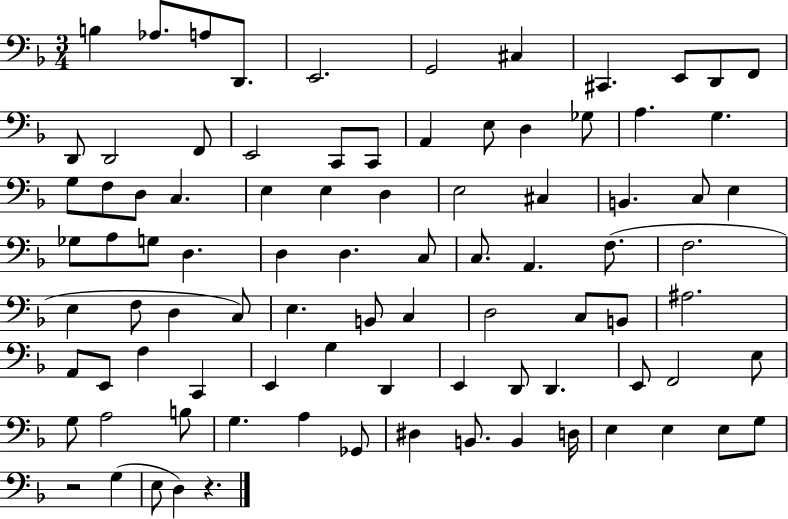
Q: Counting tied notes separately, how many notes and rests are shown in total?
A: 89